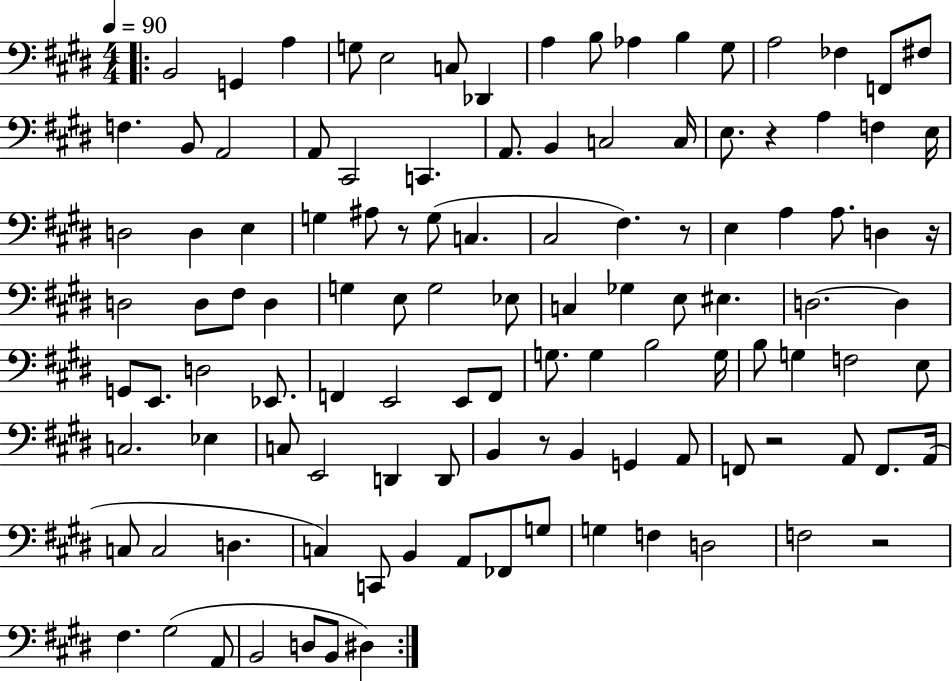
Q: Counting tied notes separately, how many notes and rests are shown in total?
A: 114